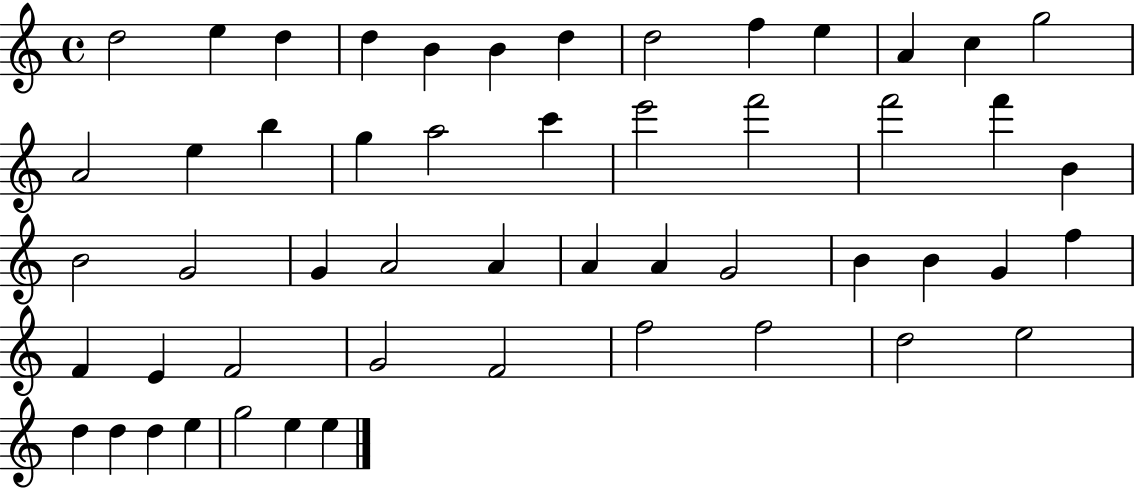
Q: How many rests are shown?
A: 0